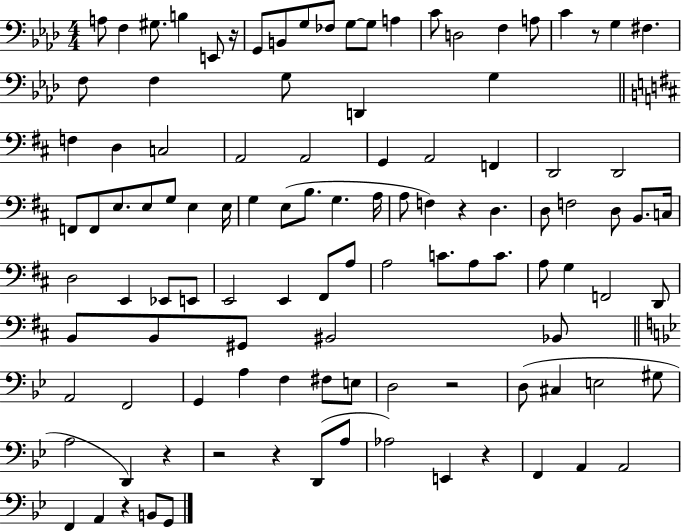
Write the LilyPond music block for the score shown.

{
  \clef bass
  \numericTimeSignature
  \time 4/4
  \key aes \major
  a8 f4 gis8. b4 e,8 r16 | g,8 b,8 g8 fes8 g8~ g8 a4 | c'8 d2 f4 a8 | c'4 r8 g4 fis4. | \break f8 f4 g8 d,4 g4 | \bar "||" \break \key b \minor f4 d4 c2 | a,2 a,2 | g,4 a,2 f,4 | d,2 d,2 | \break f,8 f,8 e8. e8 g8 e4 e16 | g4 e8( b8. g4. a16 | a8 f4) r4 d4. | d8 f2 d8 b,8. c16 | \break d2 e,4 ees,8 e,8 | e,2 e,4 fis,8 a8 | a2 c'8. a8 c'8. | a8 g4 f,2 d,8 | \break b,8 b,8 gis,8 bis,2 bes,8 | \bar "||" \break \key bes \major a,2 f,2 | g,4 a4 f4 fis8 e8 | d2 r2 | d8( cis4 e2 gis8 | \break a2 d,4) r4 | r2 r4 d,8( a8 | aes2) e,4 r4 | f,4 a,4 a,2 | \break f,4 a,4 r4 b,8 g,8 | \bar "|."
}